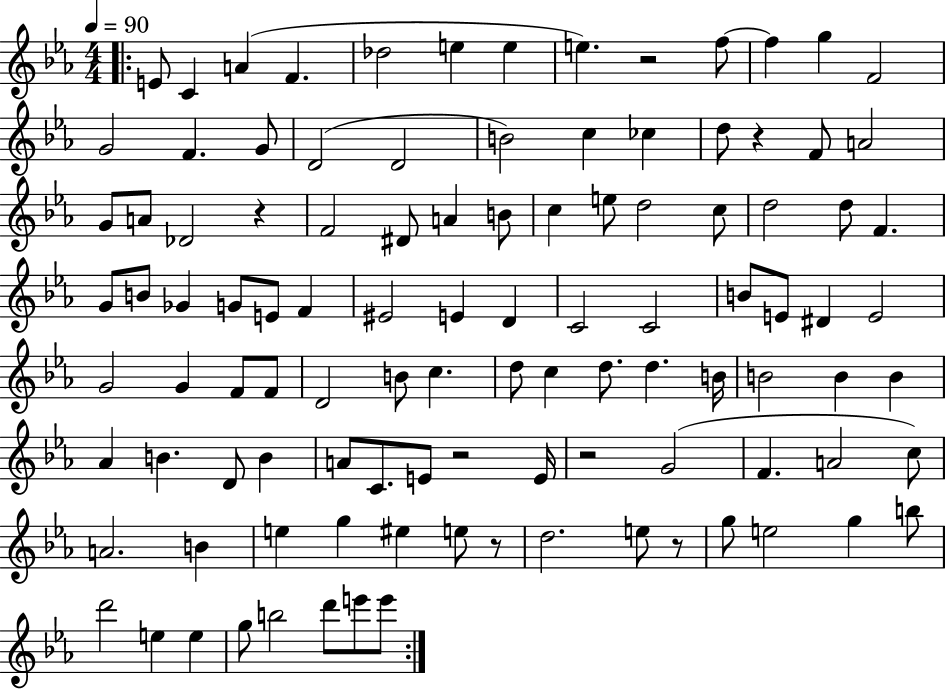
E4/e C4/q A4/q F4/q. Db5/h E5/q E5/q E5/q. R/h F5/e F5/q G5/q F4/h G4/h F4/q. G4/e D4/h D4/h B4/h C5/q Cb5/q D5/e R/q F4/e A4/h G4/e A4/e Db4/h R/q F4/h D#4/e A4/q B4/e C5/q E5/e D5/h C5/e D5/h D5/e F4/q. G4/e B4/e Gb4/q G4/e E4/e F4/q E#4/h E4/q D4/q C4/h C4/h B4/e E4/e D#4/q E4/h G4/h G4/q F4/e F4/e D4/h B4/e C5/q. D5/e C5/q D5/e. D5/q. B4/s B4/h B4/q B4/q Ab4/q B4/q. D4/e B4/q A4/e C4/e. E4/e R/h E4/s R/h G4/h F4/q. A4/h C5/e A4/h. B4/q E5/q G5/q E#5/q E5/e R/e D5/h. E5/e R/e G5/e E5/h G5/q B5/e D6/h E5/q E5/q G5/e B5/h D6/e E6/e E6/e